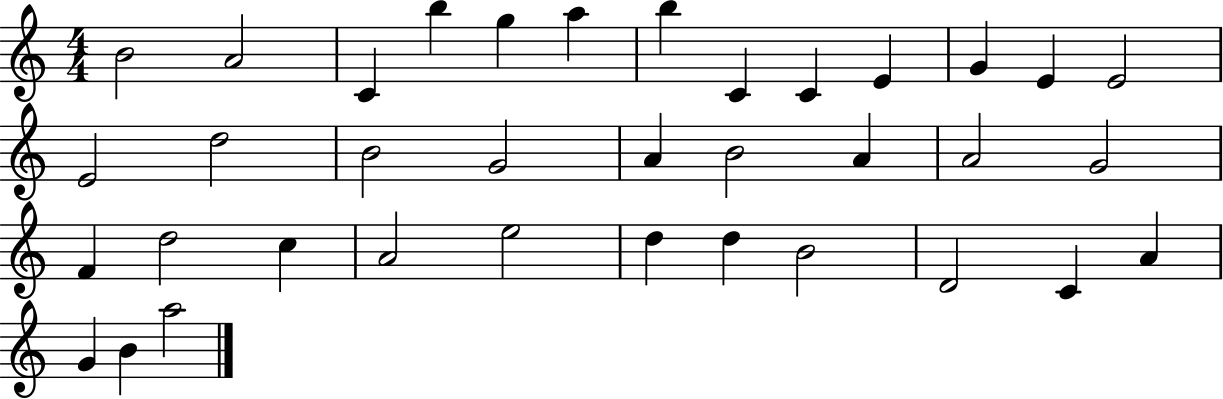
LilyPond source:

{
  \clef treble
  \numericTimeSignature
  \time 4/4
  \key c \major
  b'2 a'2 | c'4 b''4 g''4 a''4 | b''4 c'4 c'4 e'4 | g'4 e'4 e'2 | \break e'2 d''2 | b'2 g'2 | a'4 b'2 a'4 | a'2 g'2 | \break f'4 d''2 c''4 | a'2 e''2 | d''4 d''4 b'2 | d'2 c'4 a'4 | \break g'4 b'4 a''2 | \bar "|."
}